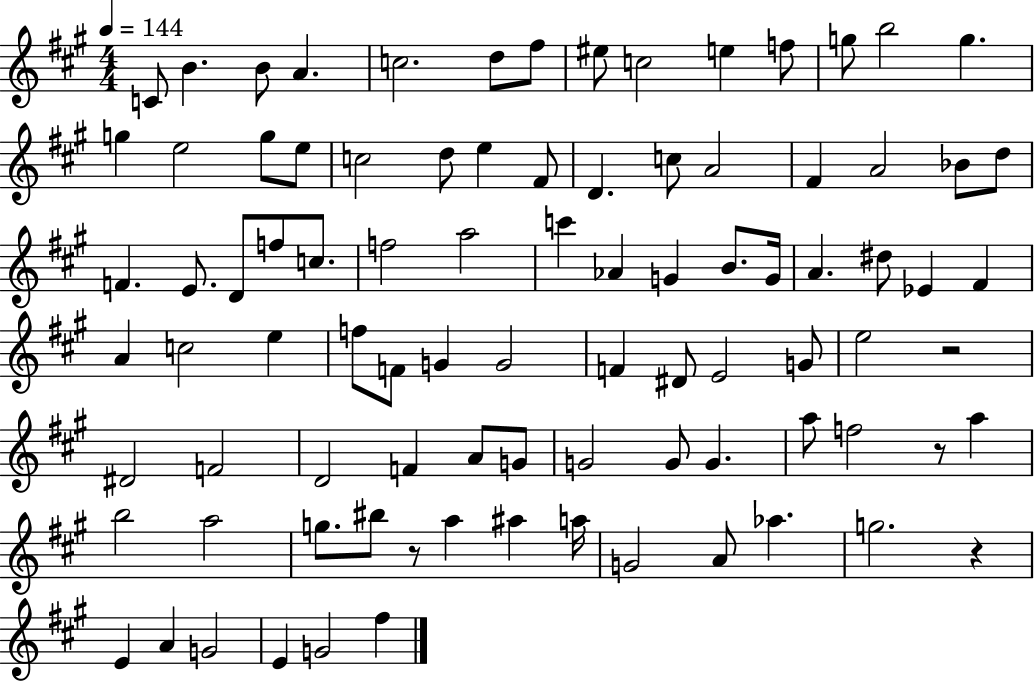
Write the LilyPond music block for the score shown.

{
  \clef treble
  \numericTimeSignature
  \time 4/4
  \key a \major
  \tempo 4 = 144
  c'8 b'4. b'8 a'4. | c''2. d''8 fis''8 | eis''8 c''2 e''4 f''8 | g''8 b''2 g''4. | \break g''4 e''2 g''8 e''8 | c''2 d''8 e''4 fis'8 | d'4. c''8 a'2 | fis'4 a'2 bes'8 d''8 | \break f'4. e'8. d'8 f''8 c''8. | f''2 a''2 | c'''4 aes'4 g'4 b'8. g'16 | a'4. dis''8 ees'4 fis'4 | \break a'4 c''2 e''4 | f''8 f'8 g'4 g'2 | f'4 dis'8 e'2 g'8 | e''2 r2 | \break dis'2 f'2 | d'2 f'4 a'8 g'8 | g'2 g'8 g'4. | a''8 f''2 r8 a''4 | \break b''2 a''2 | g''8. bis''8 r8 a''4 ais''4 a''16 | g'2 a'8 aes''4. | g''2. r4 | \break e'4 a'4 g'2 | e'4 g'2 fis''4 | \bar "|."
}